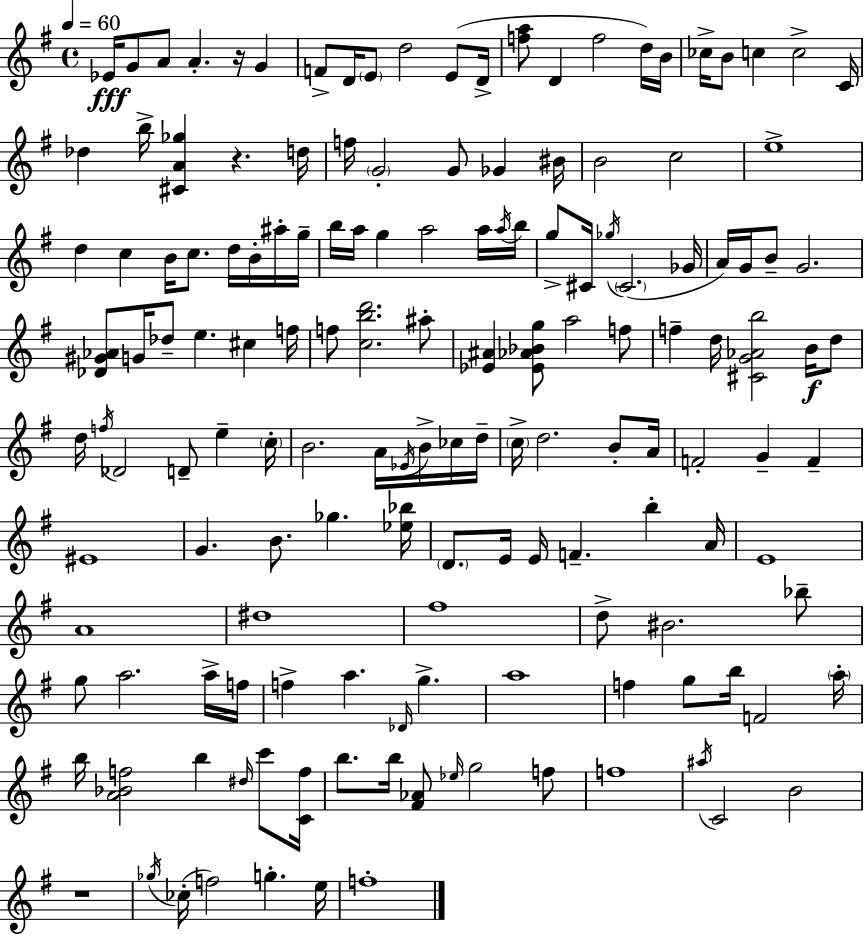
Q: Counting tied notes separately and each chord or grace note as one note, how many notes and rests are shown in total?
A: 151